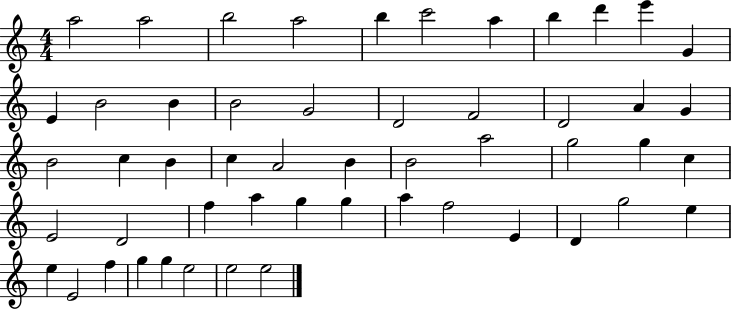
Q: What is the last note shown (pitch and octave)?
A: E5